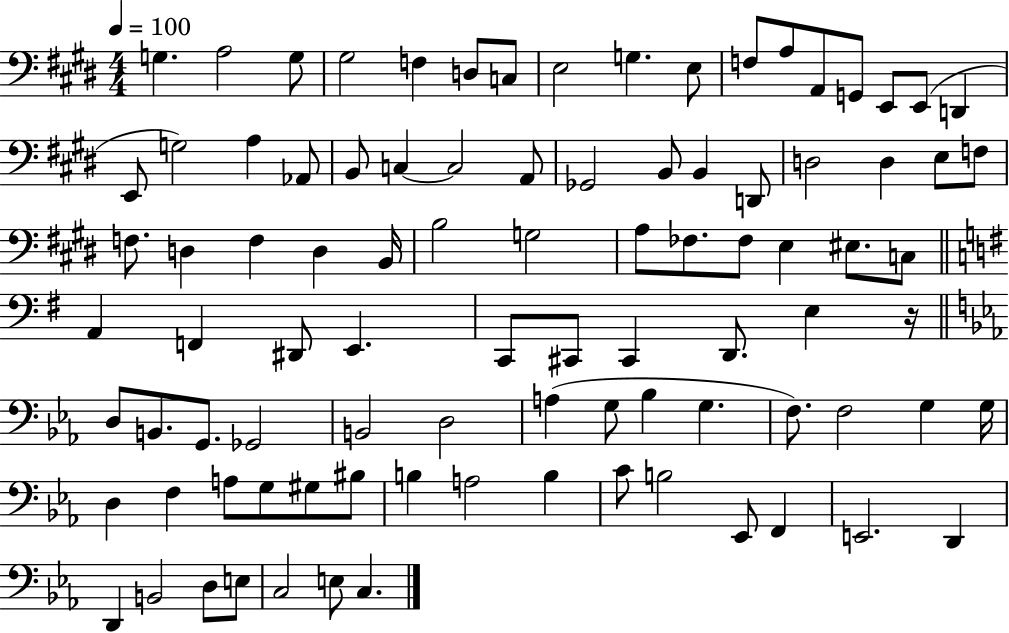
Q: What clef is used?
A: bass